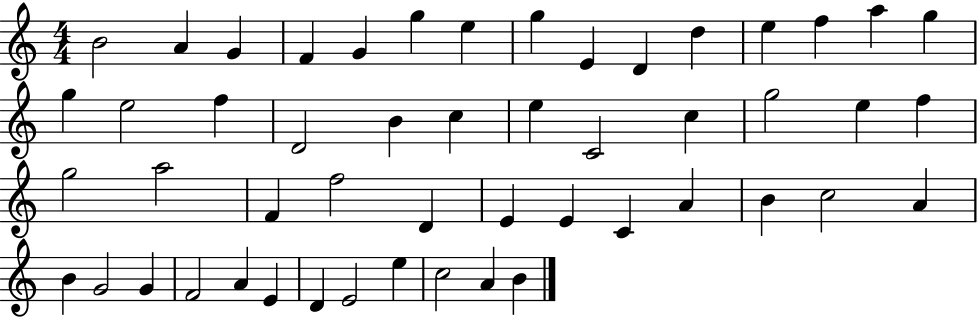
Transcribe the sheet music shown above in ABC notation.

X:1
T:
M:4/4
L:1/8
K:C
B4 A2 G2 | F2 G2 g2 e2 | g2 E2 D2 d2 | e2 f2 a2 g2 |
g2 e4 f2 | D4 B2 c2 | e2 C4 c2 | g4 e2 f2 |
g4 a4 | F2 f4 D2 | E2 E2 C2 A2 | B2 c4 A2 |
B2 G4 G2 | F4 A2 E2 | D2 E4 e2 | c4 A2 B2 |]